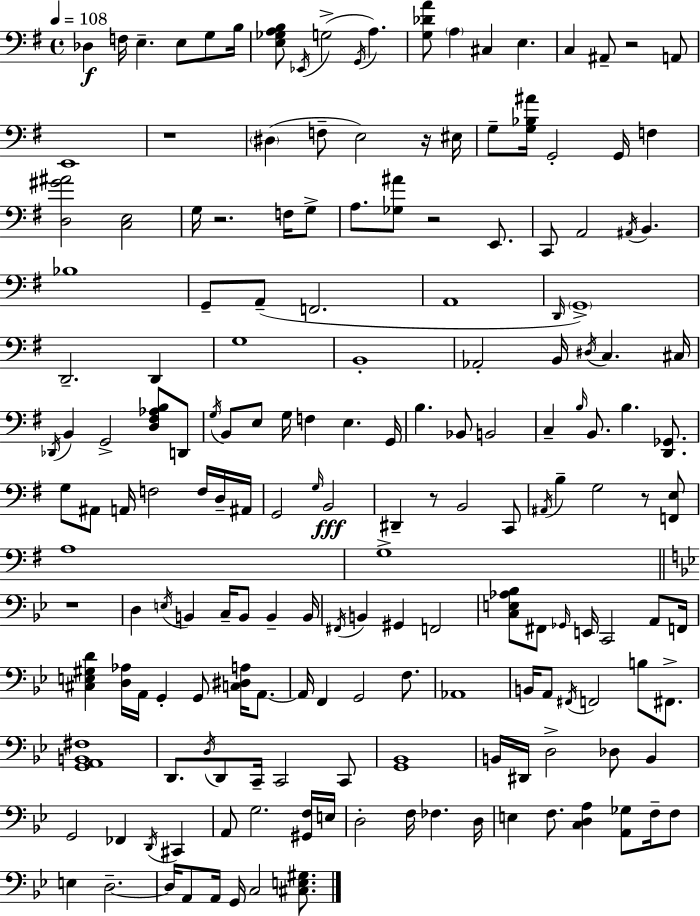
{
  \clef bass
  \time 4/4
  \defaultTimeSignature
  \key g \major
  \tempo 4 = 108
  des4\f f16 e4.-- e8 g8 b16 | <e ges a b>8 \acciaccatura { ees,16 } g2->( \acciaccatura { g,16 } a4.) | <g des' a'>8 \parenthesize a4 cis4 e4. | c4 ais,8-- r2 a,8 | \break e,1 | r1 | \parenthesize dis4( f8-- e2) r16 eis16 | g8-- <g bes ais'>16 g,2-. g,16 f4 | \break <d gis' ais'>2 <c e>2 | g16 r2. f16 g8-> | a8. <ges ais'>8 r2 e,8. | c,8 a,2 \acciaccatura { ais,16 } b,4. | \break bes1 | g,8-- a,8--( f,2. | a,1 | \grace { d,16 }) \parenthesize g,1-> | \break d,2.-- d,4 | g1 | b,1-. | aes,2-. b,16 \acciaccatura { dis16 } c4. cis16 | \break \acciaccatura { des,16 } b,4 g,2-> <d fis aes b>8 d,8 | \acciaccatura { g16 } b,8 e8 g16 f4 e4. g,16 | b4. bes,8 b,2 | c4-- \grace { b16 } b,8. b4. <d, ges,>8. | \break g8 ais,8 a,16 f2 f16 d16-- ais,16 | g,2 \grace { g16 }\fff b,2 | dis,4-- r8 b,2 c,8 | \acciaccatura { ais,16 } b4-- g2 r8 <f, e>8 | \break a1 | g1-> | \bar "||" \break \key bes \major r1 | d4 \acciaccatura { e16 } b,4 c16-- b,8 b,4-- b,16 | \acciaccatura { fis,16 } b,4 gis,4 f,2 | <c e aes bes>8 fis,8 \grace { ges,16 } e,16 c,2 a,8 f,16 | \break <cis e gis d'>4 <d aes>16 a,16 g,4-. g,8 <c dis a>16 a,8.~ | a,16 f,4 g,2 f8. | aes,1 | b,16 a,8 \acciaccatura { fis,16 } f,2 b8 fis,8.-> | \break <g, a, b, fis>1 | d,8. \acciaccatura { d16 } d,8 c,16-- c,2 c,8 | <g, bes,>1 | b,16 dis,16 d2-> des8 b,4 | \break g,2 fes,4 \acciaccatura { d,16 } cis,4 | a,8 g2. <gis, f>16 e16 | d2-. f16 fes4. d16 | e4 f8. <c d a>4 <a, ges>8 f16-- f8 | \break e4 d2.--~ | d16 a,8 a,16 g,16 c2 <cis e gis>8. | \bar "|."
}